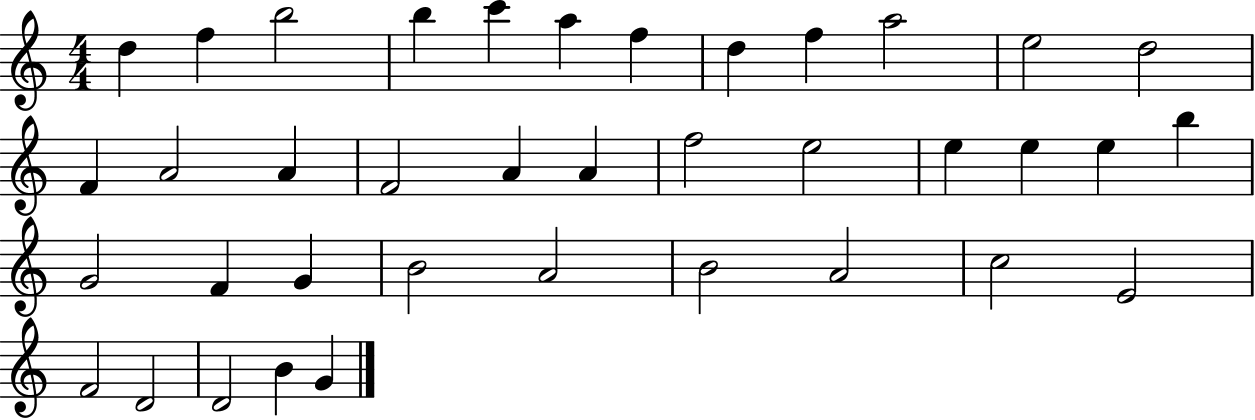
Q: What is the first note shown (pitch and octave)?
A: D5